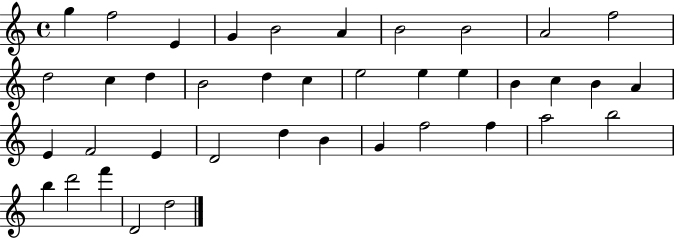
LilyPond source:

{
  \clef treble
  \time 4/4
  \defaultTimeSignature
  \key c \major
  g''4 f''2 e'4 | g'4 b'2 a'4 | b'2 b'2 | a'2 f''2 | \break d''2 c''4 d''4 | b'2 d''4 c''4 | e''2 e''4 e''4 | b'4 c''4 b'4 a'4 | \break e'4 f'2 e'4 | d'2 d''4 b'4 | g'4 f''2 f''4 | a''2 b''2 | \break b''4 d'''2 f'''4 | d'2 d''2 | \bar "|."
}